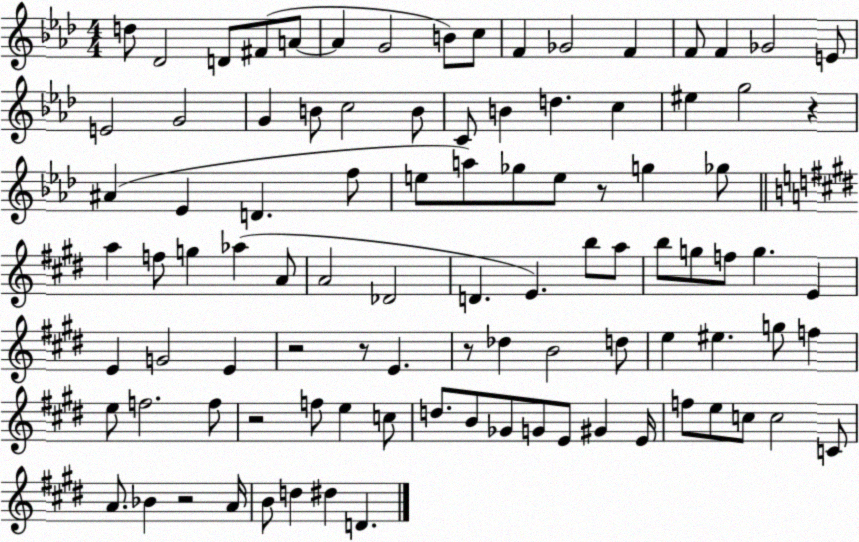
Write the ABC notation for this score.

X:1
T:
M:4/4
L:1/8
K:Ab
=d _D4 =D (^F =A- | =A2 G4 =B) c | F2 _G4 F2 | F F2 _G4 =E |
=E4 G4 | G2 =B c4 =B | C =B2 =d3 c2 | ^e2 g4 z2 |
(^A2 E2 =D3 f | =e =a) _g =e z =g2 _g ||
K:E
a2 =f =g2 (_a2 =A | A4 _D4 | =D3 E3) b a | b =g =f =g3 E2 |
E2 =G4 E2 | z4 z E3 | z _d2 B4 =d | e2 ^e3 =g =f2 |
e =f6 =f | z4 =f e2 =c | =d3/2 B _G =G E ^G2 E/2 | =f e =c =c4 =C |
A3/2 _B2 z4 A/2 | B =d2 ^d2 =D3 |]